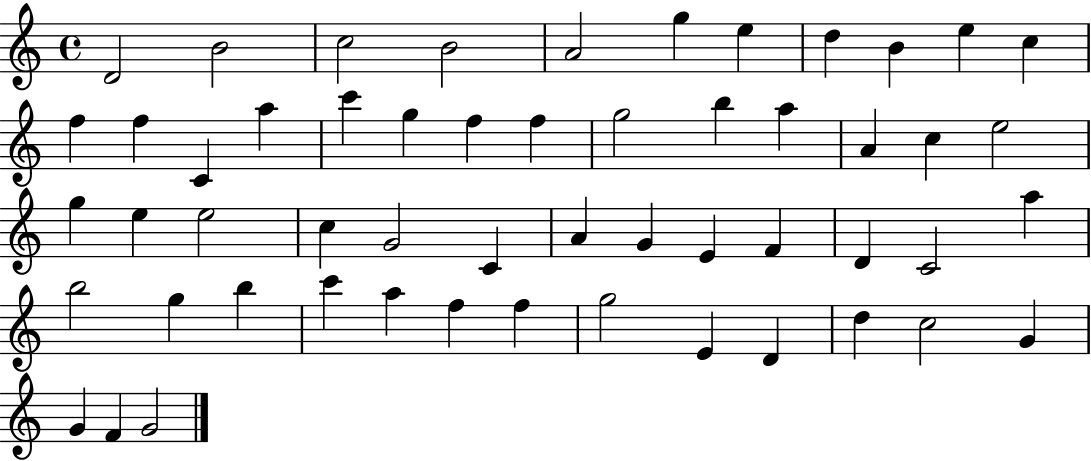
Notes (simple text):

D4/h B4/h C5/h B4/h A4/h G5/q E5/q D5/q B4/q E5/q C5/q F5/q F5/q C4/q A5/q C6/q G5/q F5/q F5/q G5/h B5/q A5/q A4/q C5/q E5/h G5/q E5/q E5/h C5/q G4/h C4/q A4/q G4/q E4/q F4/q D4/q C4/h A5/q B5/h G5/q B5/q C6/q A5/q F5/q F5/q G5/h E4/q D4/q D5/q C5/h G4/q G4/q F4/q G4/h